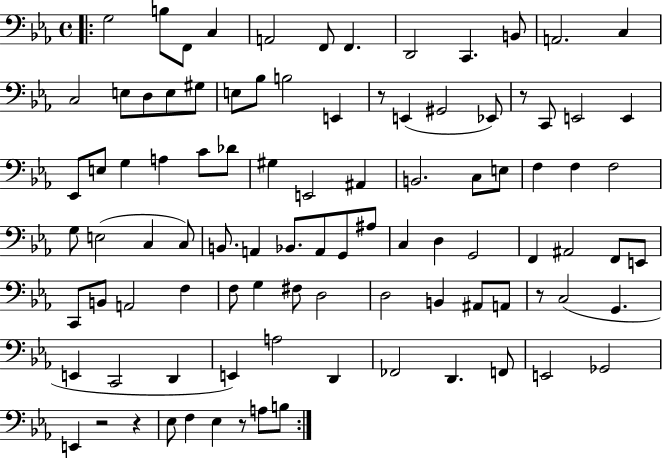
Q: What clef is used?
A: bass